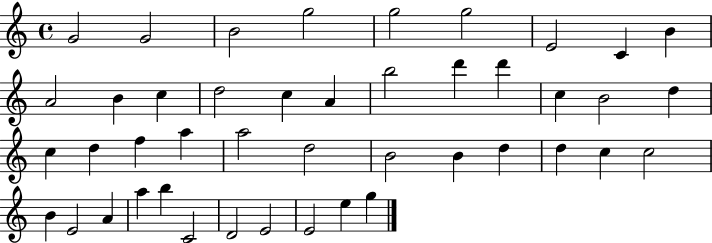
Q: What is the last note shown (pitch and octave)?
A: G5